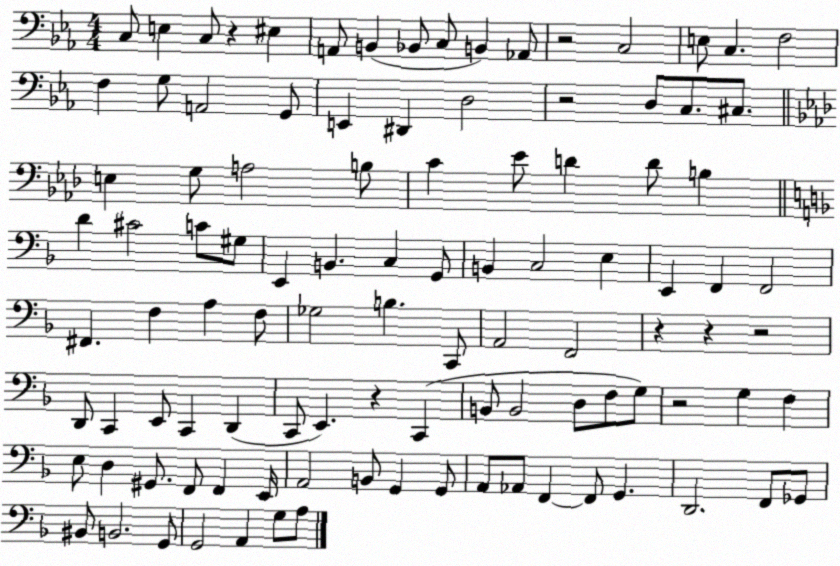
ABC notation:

X:1
T:
M:4/4
L:1/8
K:Eb clef=bass
C, =E,2 C, z2 ^E,2 | =A,, (=B,,2 _B,, C, =B,,2) _A,, | z4 C,4 | =E, C,3 F,4 |
F,2 G, =A,,4 G,, | =E,,2 ^D,,2 =D,4 | z4 D, C,3/2 ^C,3/2 ||
K:Fm clef=bass
=E,2 G, =A,4 =B, | C2 E =D2 =D =B,2 ||
K:Dm clef=bass
D2 ^C4 =C ^G, | E,,2 =B,,3 C,2 G,, | =B,,2 C,4 E,2 | E,,2 F,,2 F,,4 |
^F,,3 =F,2 A,2 =F, | _G,4 =B,3 C,, | A,,4 F,,4 | z2 z2 z4 |
D,, C,,2 E,, C,,2 (D,,2 | C,, E,,3) z2 (C,,2 | =B,, =B,,4 D, F, G,) | z4 G,2 F,2 |
E, D,2 ^G,,3/2 F,, F,,2 E,,/2 | A,,4 =B,, G,,2 G,, | A,, _A,, F,,2- F,, G,,3 | D,,6 F,, _G,, |
^B,, =B,,6 G,, | G,,4 A,,2 G, A, |]